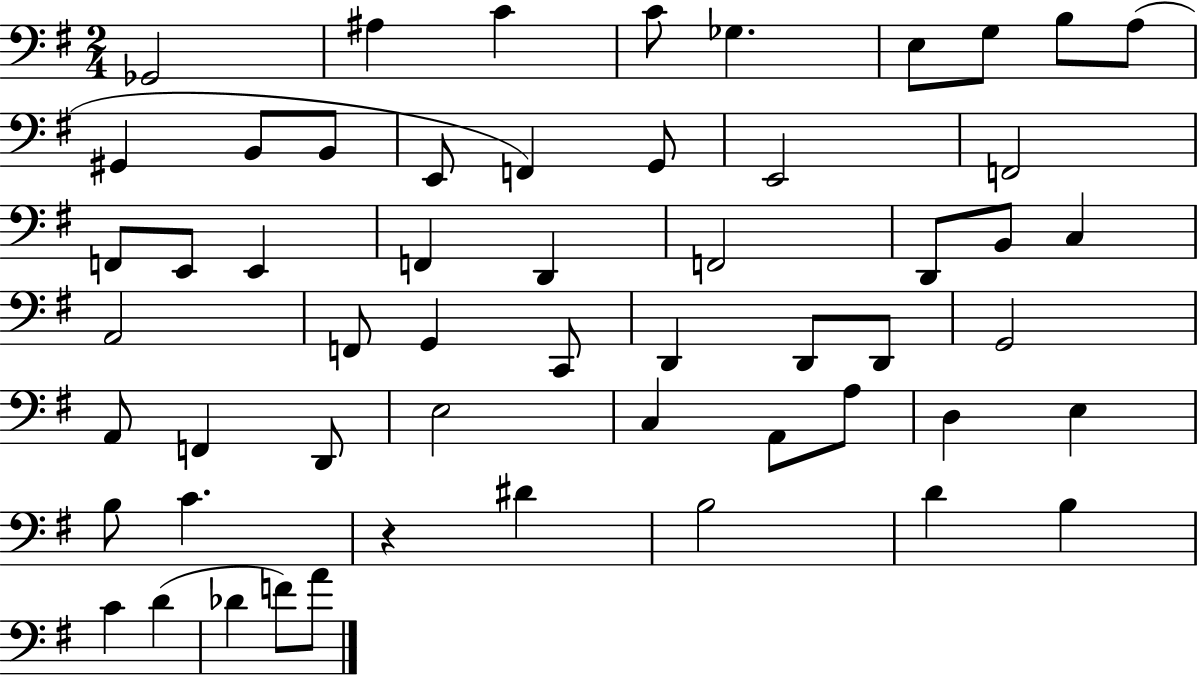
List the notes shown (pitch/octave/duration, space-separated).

Gb2/h A#3/q C4/q C4/e Gb3/q. E3/e G3/e B3/e A3/e G#2/q B2/e B2/e E2/e F2/q G2/e E2/h F2/h F2/e E2/e E2/q F2/q D2/q F2/h D2/e B2/e C3/q A2/h F2/e G2/q C2/e D2/q D2/e D2/e G2/h A2/e F2/q D2/e E3/h C3/q A2/e A3/e D3/q E3/q B3/e C4/q. R/q D#4/q B3/h D4/q B3/q C4/q D4/q Db4/q F4/e A4/e